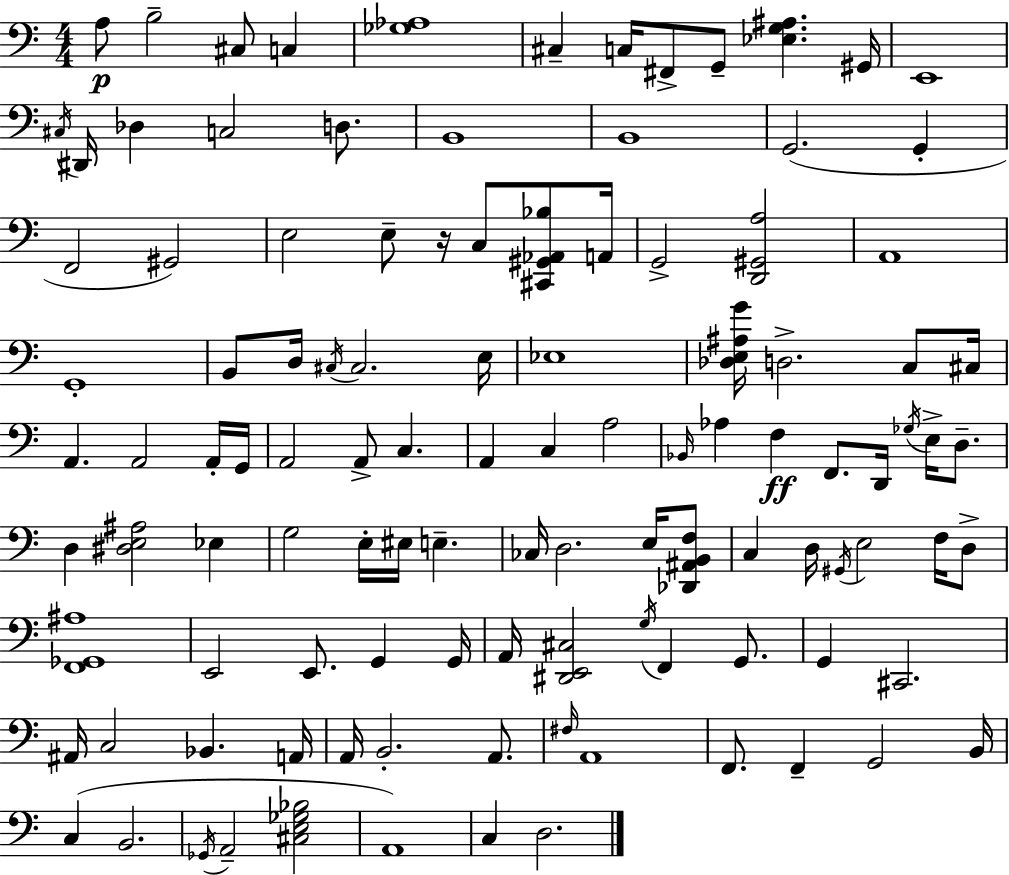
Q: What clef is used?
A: bass